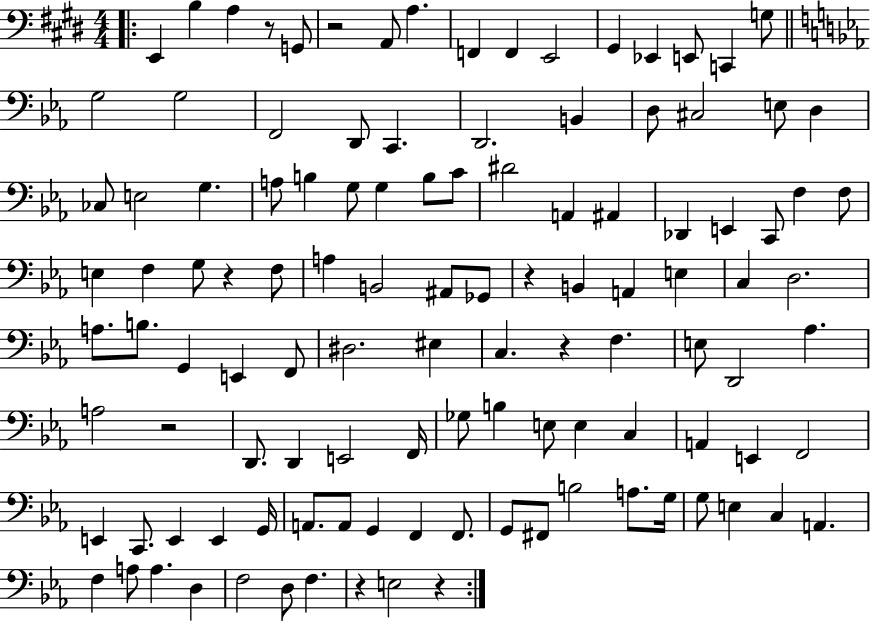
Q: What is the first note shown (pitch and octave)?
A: E2